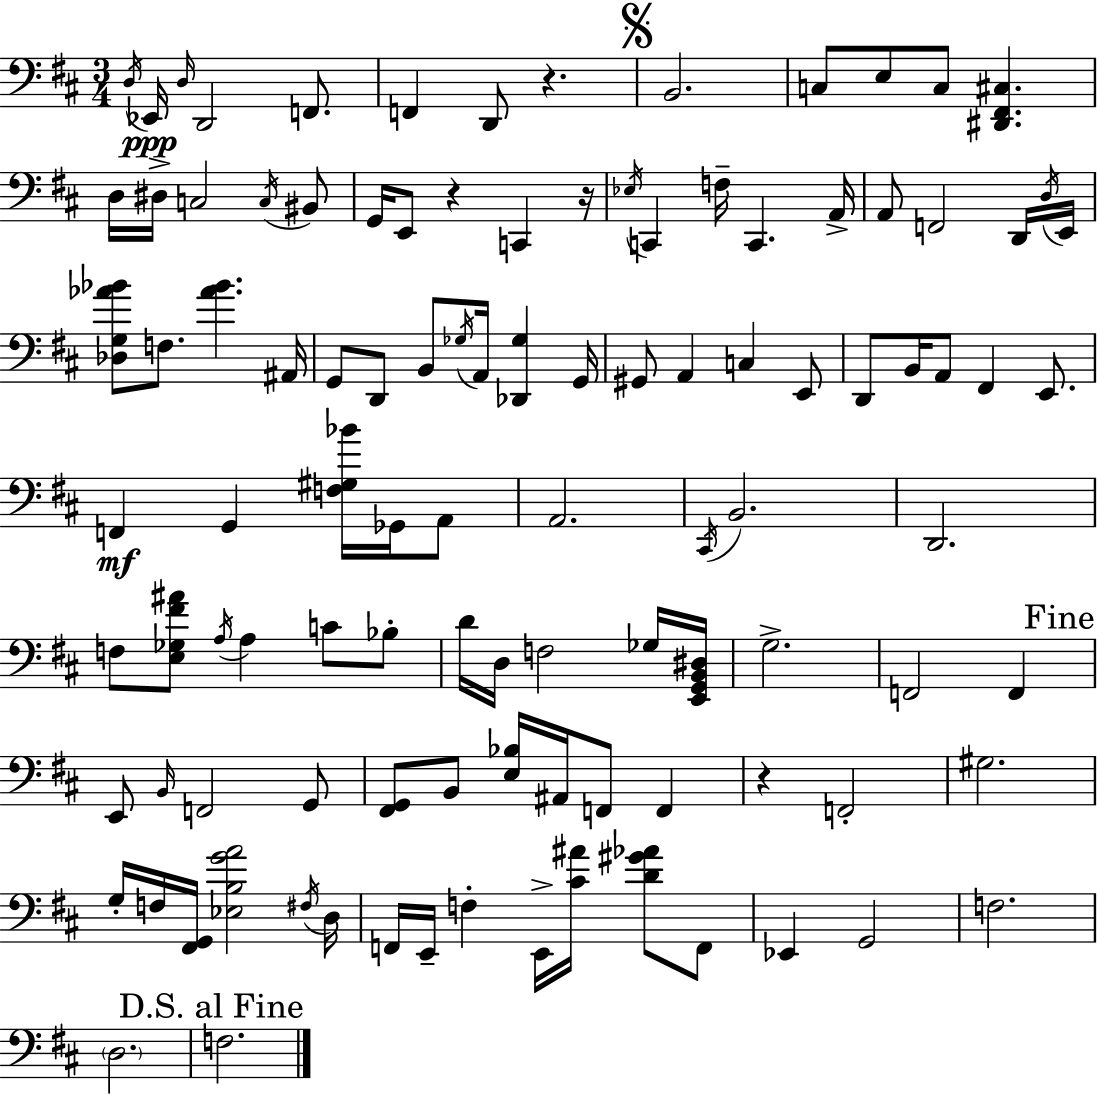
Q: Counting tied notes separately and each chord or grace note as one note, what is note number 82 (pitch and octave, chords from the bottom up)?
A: F2